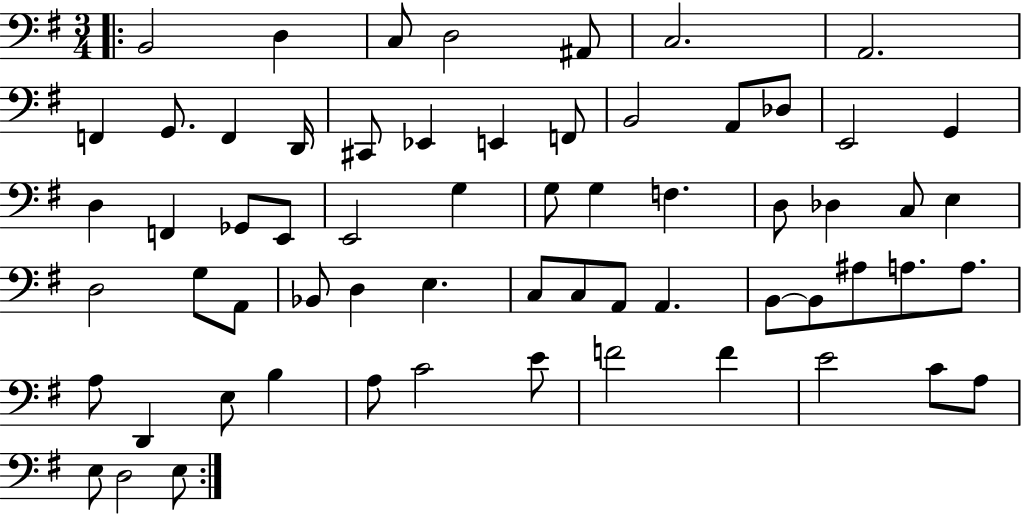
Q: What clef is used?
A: bass